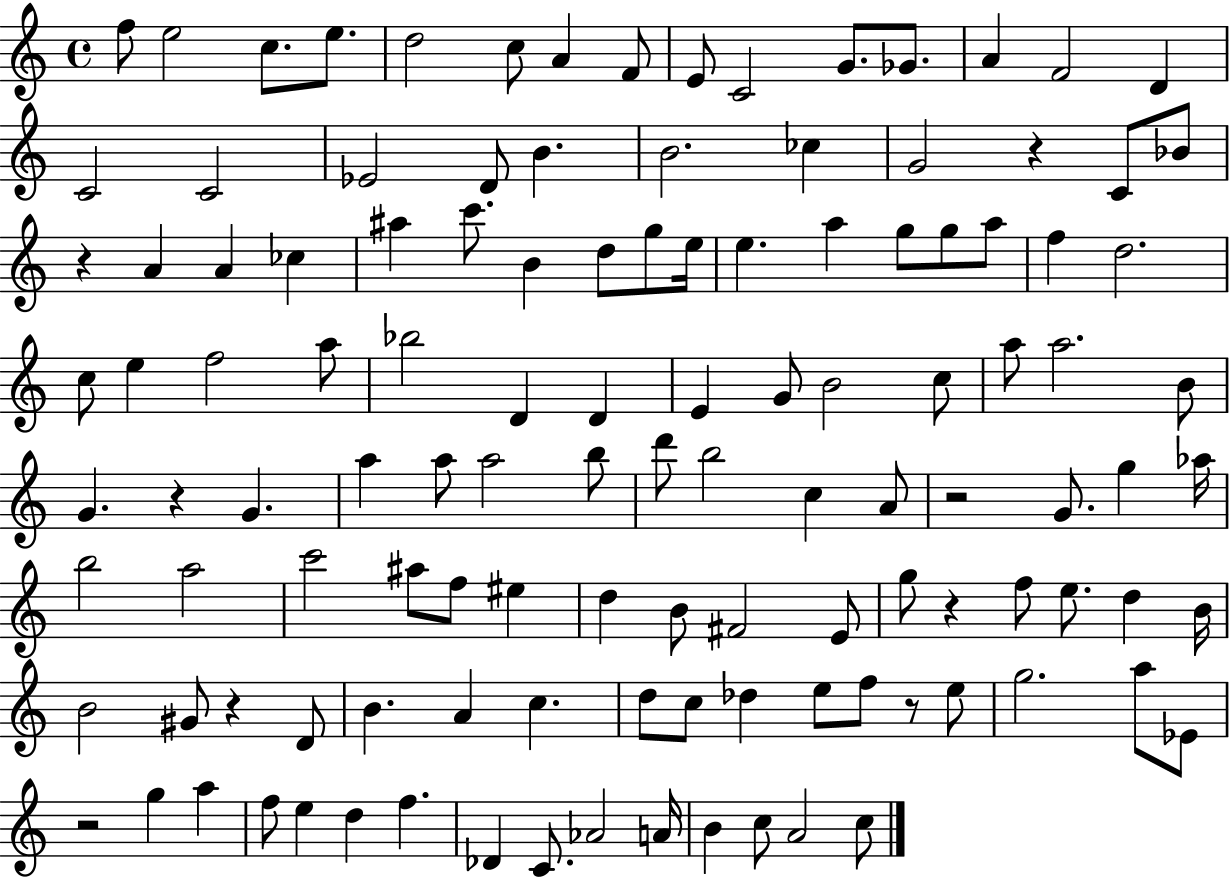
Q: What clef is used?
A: treble